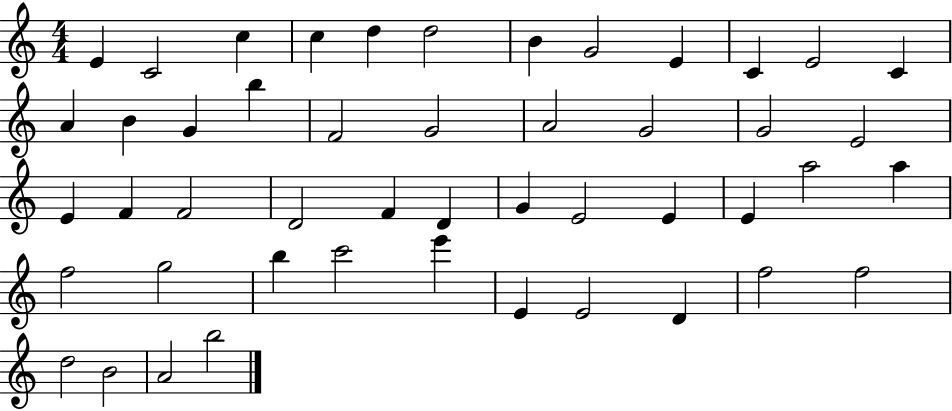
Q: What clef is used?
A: treble